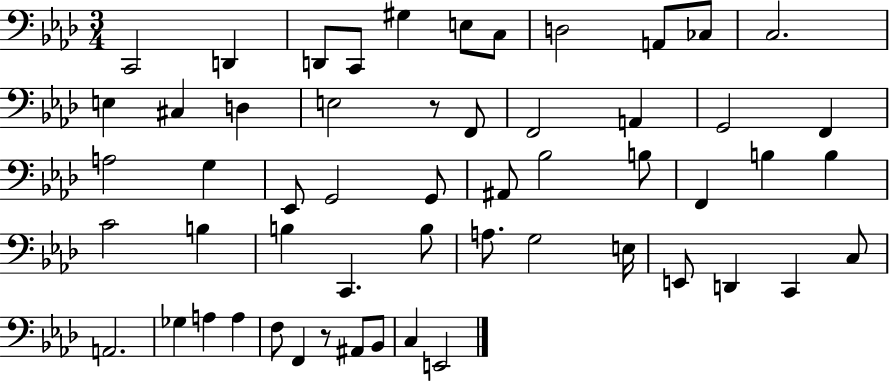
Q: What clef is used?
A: bass